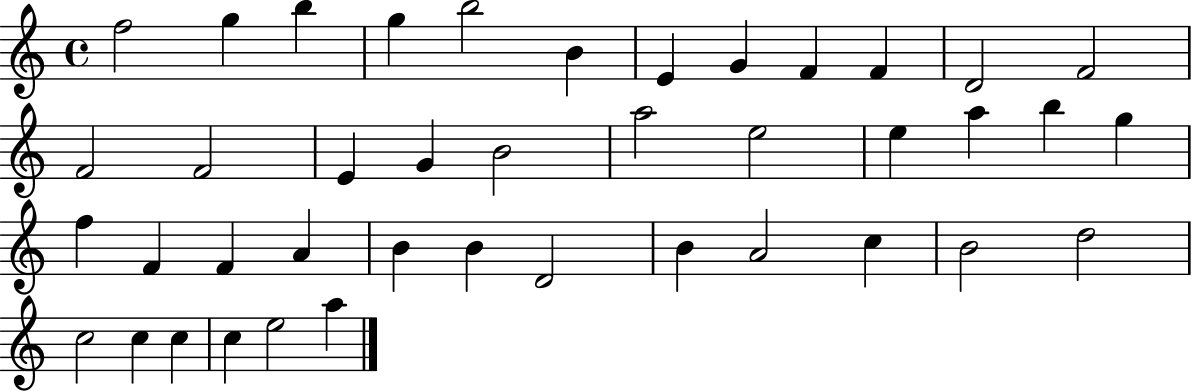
{
  \clef treble
  \time 4/4
  \defaultTimeSignature
  \key c \major
  f''2 g''4 b''4 | g''4 b''2 b'4 | e'4 g'4 f'4 f'4 | d'2 f'2 | \break f'2 f'2 | e'4 g'4 b'2 | a''2 e''2 | e''4 a''4 b''4 g''4 | \break f''4 f'4 f'4 a'4 | b'4 b'4 d'2 | b'4 a'2 c''4 | b'2 d''2 | \break c''2 c''4 c''4 | c''4 e''2 a''4 | \bar "|."
}